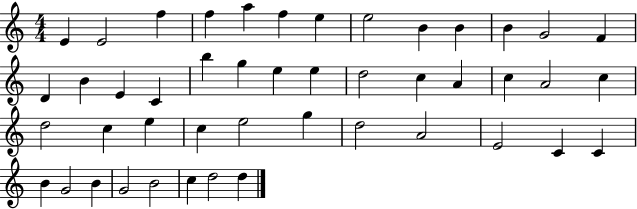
X:1
T:
M:4/4
L:1/8
K:C
E2 E4 f2 | f2 a2 f2 e2 | e4 B2 B2 | B2 G4 F2 |
D2 B2 E2 C2 | b2 g2 e2 e2 | d4 c2 A2 | c2 A4 c2 |
d4 c2 e2 | c2 e4 g2 | d4 A4 | E4 C2 C2 |
B2 G4 B2 | G4 B4 | c2 d4 d2 |]